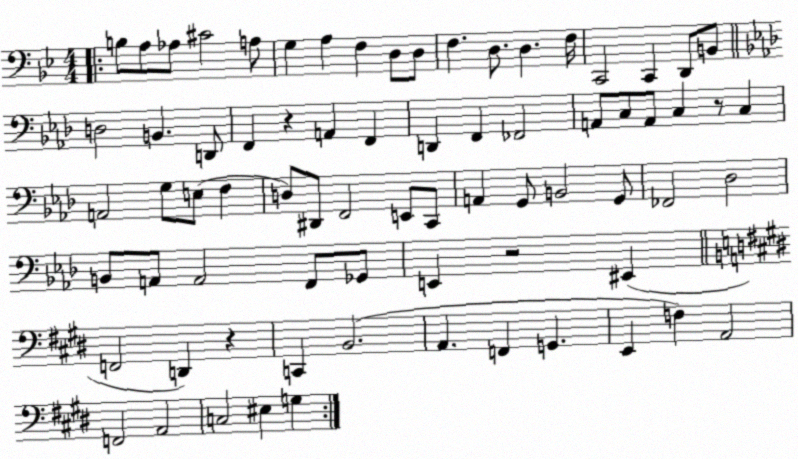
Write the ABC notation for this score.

X:1
T:
M:4/4
L:1/8
K:Bb clef=bass
|: =B, A, _A, ^C4 =A, | G,2 A,2 F,2 D, D, | F,3 D,3/2 D,3 F,/2 | C,,4 C,,2 D,, =B,, ||
K:Ab clef=bass
=D,4 =B,,3 =D,, | F,,2 z2 =A,,2 F,,2 | =D,,2 F,,2 _F,,4 | =A,, C, =A,, C,2 z C,2 |
=A,,4 G, (=E, F,2 | =D,) ^D,, F,,4 =E,, C,, | =A,,2 G,, =B,,4 G,, | _F,,4 D,4 |
=B,, =A,, =A,,4 F,, _G,, | =E,,2 z4 (^E,,2 ||
K:E clef=bass
=F,,4 =D,,2) z2 | =C,,2 (B,,6 | A,,3 =F,,2 =G,,3 | E,,2 =F,2) A,,4 |
=F,,4 A,,4 | =C,4 ^E,2 =G,2 :|